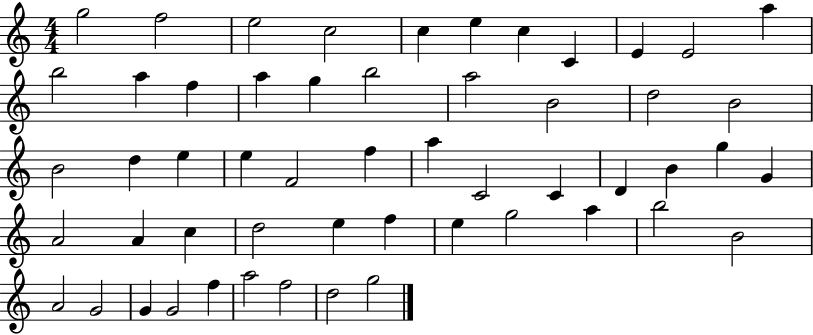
{
  \clef treble
  \numericTimeSignature
  \time 4/4
  \key c \major
  g''2 f''2 | e''2 c''2 | c''4 e''4 c''4 c'4 | e'4 e'2 a''4 | \break b''2 a''4 f''4 | a''4 g''4 b''2 | a''2 b'2 | d''2 b'2 | \break b'2 d''4 e''4 | e''4 f'2 f''4 | a''4 c'2 c'4 | d'4 b'4 g''4 g'4 | \break a'2 a'4 c''4 | d''2 e''4 f''4 | e''4 g''2 a''4 | b''2 b'2 | \break a'2 g'2 | g'4 g'2 f''4 | a''2 f''2 | d''2 g''2 | \break \bar "|."
}